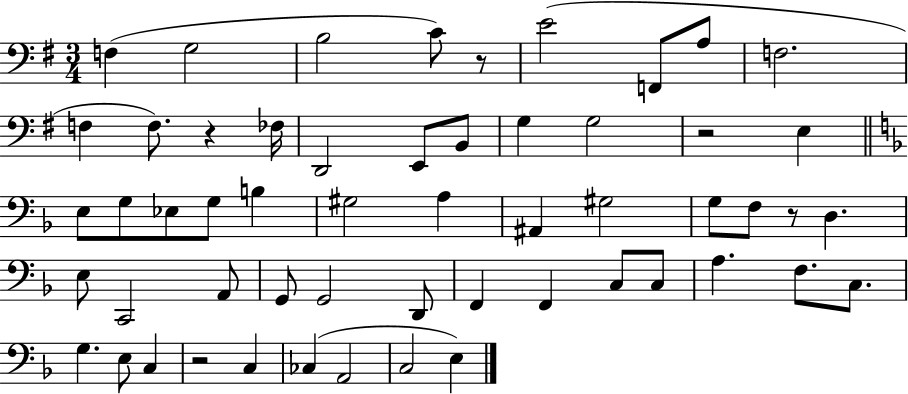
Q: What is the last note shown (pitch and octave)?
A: E3